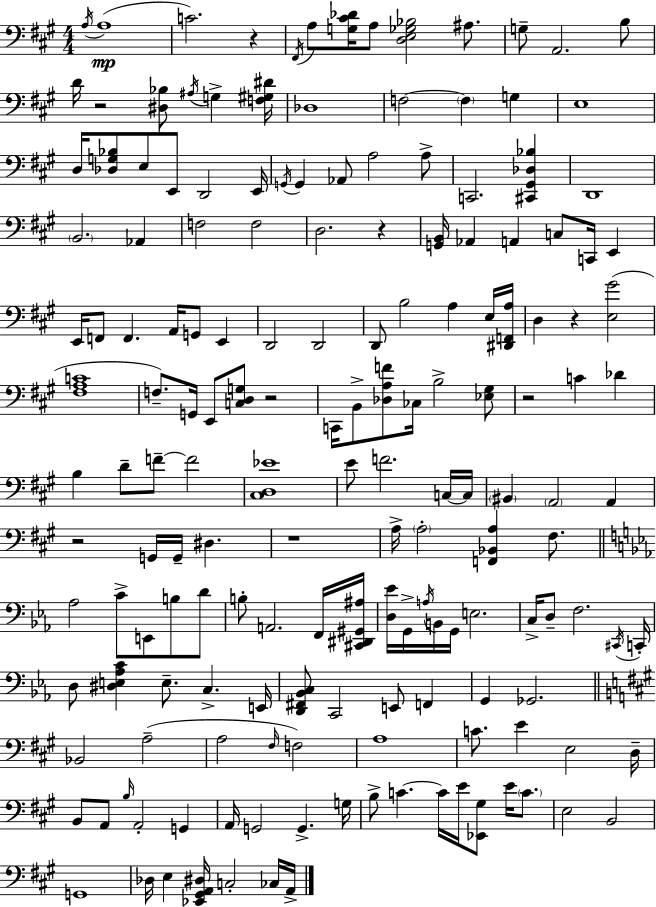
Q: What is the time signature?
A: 4/4